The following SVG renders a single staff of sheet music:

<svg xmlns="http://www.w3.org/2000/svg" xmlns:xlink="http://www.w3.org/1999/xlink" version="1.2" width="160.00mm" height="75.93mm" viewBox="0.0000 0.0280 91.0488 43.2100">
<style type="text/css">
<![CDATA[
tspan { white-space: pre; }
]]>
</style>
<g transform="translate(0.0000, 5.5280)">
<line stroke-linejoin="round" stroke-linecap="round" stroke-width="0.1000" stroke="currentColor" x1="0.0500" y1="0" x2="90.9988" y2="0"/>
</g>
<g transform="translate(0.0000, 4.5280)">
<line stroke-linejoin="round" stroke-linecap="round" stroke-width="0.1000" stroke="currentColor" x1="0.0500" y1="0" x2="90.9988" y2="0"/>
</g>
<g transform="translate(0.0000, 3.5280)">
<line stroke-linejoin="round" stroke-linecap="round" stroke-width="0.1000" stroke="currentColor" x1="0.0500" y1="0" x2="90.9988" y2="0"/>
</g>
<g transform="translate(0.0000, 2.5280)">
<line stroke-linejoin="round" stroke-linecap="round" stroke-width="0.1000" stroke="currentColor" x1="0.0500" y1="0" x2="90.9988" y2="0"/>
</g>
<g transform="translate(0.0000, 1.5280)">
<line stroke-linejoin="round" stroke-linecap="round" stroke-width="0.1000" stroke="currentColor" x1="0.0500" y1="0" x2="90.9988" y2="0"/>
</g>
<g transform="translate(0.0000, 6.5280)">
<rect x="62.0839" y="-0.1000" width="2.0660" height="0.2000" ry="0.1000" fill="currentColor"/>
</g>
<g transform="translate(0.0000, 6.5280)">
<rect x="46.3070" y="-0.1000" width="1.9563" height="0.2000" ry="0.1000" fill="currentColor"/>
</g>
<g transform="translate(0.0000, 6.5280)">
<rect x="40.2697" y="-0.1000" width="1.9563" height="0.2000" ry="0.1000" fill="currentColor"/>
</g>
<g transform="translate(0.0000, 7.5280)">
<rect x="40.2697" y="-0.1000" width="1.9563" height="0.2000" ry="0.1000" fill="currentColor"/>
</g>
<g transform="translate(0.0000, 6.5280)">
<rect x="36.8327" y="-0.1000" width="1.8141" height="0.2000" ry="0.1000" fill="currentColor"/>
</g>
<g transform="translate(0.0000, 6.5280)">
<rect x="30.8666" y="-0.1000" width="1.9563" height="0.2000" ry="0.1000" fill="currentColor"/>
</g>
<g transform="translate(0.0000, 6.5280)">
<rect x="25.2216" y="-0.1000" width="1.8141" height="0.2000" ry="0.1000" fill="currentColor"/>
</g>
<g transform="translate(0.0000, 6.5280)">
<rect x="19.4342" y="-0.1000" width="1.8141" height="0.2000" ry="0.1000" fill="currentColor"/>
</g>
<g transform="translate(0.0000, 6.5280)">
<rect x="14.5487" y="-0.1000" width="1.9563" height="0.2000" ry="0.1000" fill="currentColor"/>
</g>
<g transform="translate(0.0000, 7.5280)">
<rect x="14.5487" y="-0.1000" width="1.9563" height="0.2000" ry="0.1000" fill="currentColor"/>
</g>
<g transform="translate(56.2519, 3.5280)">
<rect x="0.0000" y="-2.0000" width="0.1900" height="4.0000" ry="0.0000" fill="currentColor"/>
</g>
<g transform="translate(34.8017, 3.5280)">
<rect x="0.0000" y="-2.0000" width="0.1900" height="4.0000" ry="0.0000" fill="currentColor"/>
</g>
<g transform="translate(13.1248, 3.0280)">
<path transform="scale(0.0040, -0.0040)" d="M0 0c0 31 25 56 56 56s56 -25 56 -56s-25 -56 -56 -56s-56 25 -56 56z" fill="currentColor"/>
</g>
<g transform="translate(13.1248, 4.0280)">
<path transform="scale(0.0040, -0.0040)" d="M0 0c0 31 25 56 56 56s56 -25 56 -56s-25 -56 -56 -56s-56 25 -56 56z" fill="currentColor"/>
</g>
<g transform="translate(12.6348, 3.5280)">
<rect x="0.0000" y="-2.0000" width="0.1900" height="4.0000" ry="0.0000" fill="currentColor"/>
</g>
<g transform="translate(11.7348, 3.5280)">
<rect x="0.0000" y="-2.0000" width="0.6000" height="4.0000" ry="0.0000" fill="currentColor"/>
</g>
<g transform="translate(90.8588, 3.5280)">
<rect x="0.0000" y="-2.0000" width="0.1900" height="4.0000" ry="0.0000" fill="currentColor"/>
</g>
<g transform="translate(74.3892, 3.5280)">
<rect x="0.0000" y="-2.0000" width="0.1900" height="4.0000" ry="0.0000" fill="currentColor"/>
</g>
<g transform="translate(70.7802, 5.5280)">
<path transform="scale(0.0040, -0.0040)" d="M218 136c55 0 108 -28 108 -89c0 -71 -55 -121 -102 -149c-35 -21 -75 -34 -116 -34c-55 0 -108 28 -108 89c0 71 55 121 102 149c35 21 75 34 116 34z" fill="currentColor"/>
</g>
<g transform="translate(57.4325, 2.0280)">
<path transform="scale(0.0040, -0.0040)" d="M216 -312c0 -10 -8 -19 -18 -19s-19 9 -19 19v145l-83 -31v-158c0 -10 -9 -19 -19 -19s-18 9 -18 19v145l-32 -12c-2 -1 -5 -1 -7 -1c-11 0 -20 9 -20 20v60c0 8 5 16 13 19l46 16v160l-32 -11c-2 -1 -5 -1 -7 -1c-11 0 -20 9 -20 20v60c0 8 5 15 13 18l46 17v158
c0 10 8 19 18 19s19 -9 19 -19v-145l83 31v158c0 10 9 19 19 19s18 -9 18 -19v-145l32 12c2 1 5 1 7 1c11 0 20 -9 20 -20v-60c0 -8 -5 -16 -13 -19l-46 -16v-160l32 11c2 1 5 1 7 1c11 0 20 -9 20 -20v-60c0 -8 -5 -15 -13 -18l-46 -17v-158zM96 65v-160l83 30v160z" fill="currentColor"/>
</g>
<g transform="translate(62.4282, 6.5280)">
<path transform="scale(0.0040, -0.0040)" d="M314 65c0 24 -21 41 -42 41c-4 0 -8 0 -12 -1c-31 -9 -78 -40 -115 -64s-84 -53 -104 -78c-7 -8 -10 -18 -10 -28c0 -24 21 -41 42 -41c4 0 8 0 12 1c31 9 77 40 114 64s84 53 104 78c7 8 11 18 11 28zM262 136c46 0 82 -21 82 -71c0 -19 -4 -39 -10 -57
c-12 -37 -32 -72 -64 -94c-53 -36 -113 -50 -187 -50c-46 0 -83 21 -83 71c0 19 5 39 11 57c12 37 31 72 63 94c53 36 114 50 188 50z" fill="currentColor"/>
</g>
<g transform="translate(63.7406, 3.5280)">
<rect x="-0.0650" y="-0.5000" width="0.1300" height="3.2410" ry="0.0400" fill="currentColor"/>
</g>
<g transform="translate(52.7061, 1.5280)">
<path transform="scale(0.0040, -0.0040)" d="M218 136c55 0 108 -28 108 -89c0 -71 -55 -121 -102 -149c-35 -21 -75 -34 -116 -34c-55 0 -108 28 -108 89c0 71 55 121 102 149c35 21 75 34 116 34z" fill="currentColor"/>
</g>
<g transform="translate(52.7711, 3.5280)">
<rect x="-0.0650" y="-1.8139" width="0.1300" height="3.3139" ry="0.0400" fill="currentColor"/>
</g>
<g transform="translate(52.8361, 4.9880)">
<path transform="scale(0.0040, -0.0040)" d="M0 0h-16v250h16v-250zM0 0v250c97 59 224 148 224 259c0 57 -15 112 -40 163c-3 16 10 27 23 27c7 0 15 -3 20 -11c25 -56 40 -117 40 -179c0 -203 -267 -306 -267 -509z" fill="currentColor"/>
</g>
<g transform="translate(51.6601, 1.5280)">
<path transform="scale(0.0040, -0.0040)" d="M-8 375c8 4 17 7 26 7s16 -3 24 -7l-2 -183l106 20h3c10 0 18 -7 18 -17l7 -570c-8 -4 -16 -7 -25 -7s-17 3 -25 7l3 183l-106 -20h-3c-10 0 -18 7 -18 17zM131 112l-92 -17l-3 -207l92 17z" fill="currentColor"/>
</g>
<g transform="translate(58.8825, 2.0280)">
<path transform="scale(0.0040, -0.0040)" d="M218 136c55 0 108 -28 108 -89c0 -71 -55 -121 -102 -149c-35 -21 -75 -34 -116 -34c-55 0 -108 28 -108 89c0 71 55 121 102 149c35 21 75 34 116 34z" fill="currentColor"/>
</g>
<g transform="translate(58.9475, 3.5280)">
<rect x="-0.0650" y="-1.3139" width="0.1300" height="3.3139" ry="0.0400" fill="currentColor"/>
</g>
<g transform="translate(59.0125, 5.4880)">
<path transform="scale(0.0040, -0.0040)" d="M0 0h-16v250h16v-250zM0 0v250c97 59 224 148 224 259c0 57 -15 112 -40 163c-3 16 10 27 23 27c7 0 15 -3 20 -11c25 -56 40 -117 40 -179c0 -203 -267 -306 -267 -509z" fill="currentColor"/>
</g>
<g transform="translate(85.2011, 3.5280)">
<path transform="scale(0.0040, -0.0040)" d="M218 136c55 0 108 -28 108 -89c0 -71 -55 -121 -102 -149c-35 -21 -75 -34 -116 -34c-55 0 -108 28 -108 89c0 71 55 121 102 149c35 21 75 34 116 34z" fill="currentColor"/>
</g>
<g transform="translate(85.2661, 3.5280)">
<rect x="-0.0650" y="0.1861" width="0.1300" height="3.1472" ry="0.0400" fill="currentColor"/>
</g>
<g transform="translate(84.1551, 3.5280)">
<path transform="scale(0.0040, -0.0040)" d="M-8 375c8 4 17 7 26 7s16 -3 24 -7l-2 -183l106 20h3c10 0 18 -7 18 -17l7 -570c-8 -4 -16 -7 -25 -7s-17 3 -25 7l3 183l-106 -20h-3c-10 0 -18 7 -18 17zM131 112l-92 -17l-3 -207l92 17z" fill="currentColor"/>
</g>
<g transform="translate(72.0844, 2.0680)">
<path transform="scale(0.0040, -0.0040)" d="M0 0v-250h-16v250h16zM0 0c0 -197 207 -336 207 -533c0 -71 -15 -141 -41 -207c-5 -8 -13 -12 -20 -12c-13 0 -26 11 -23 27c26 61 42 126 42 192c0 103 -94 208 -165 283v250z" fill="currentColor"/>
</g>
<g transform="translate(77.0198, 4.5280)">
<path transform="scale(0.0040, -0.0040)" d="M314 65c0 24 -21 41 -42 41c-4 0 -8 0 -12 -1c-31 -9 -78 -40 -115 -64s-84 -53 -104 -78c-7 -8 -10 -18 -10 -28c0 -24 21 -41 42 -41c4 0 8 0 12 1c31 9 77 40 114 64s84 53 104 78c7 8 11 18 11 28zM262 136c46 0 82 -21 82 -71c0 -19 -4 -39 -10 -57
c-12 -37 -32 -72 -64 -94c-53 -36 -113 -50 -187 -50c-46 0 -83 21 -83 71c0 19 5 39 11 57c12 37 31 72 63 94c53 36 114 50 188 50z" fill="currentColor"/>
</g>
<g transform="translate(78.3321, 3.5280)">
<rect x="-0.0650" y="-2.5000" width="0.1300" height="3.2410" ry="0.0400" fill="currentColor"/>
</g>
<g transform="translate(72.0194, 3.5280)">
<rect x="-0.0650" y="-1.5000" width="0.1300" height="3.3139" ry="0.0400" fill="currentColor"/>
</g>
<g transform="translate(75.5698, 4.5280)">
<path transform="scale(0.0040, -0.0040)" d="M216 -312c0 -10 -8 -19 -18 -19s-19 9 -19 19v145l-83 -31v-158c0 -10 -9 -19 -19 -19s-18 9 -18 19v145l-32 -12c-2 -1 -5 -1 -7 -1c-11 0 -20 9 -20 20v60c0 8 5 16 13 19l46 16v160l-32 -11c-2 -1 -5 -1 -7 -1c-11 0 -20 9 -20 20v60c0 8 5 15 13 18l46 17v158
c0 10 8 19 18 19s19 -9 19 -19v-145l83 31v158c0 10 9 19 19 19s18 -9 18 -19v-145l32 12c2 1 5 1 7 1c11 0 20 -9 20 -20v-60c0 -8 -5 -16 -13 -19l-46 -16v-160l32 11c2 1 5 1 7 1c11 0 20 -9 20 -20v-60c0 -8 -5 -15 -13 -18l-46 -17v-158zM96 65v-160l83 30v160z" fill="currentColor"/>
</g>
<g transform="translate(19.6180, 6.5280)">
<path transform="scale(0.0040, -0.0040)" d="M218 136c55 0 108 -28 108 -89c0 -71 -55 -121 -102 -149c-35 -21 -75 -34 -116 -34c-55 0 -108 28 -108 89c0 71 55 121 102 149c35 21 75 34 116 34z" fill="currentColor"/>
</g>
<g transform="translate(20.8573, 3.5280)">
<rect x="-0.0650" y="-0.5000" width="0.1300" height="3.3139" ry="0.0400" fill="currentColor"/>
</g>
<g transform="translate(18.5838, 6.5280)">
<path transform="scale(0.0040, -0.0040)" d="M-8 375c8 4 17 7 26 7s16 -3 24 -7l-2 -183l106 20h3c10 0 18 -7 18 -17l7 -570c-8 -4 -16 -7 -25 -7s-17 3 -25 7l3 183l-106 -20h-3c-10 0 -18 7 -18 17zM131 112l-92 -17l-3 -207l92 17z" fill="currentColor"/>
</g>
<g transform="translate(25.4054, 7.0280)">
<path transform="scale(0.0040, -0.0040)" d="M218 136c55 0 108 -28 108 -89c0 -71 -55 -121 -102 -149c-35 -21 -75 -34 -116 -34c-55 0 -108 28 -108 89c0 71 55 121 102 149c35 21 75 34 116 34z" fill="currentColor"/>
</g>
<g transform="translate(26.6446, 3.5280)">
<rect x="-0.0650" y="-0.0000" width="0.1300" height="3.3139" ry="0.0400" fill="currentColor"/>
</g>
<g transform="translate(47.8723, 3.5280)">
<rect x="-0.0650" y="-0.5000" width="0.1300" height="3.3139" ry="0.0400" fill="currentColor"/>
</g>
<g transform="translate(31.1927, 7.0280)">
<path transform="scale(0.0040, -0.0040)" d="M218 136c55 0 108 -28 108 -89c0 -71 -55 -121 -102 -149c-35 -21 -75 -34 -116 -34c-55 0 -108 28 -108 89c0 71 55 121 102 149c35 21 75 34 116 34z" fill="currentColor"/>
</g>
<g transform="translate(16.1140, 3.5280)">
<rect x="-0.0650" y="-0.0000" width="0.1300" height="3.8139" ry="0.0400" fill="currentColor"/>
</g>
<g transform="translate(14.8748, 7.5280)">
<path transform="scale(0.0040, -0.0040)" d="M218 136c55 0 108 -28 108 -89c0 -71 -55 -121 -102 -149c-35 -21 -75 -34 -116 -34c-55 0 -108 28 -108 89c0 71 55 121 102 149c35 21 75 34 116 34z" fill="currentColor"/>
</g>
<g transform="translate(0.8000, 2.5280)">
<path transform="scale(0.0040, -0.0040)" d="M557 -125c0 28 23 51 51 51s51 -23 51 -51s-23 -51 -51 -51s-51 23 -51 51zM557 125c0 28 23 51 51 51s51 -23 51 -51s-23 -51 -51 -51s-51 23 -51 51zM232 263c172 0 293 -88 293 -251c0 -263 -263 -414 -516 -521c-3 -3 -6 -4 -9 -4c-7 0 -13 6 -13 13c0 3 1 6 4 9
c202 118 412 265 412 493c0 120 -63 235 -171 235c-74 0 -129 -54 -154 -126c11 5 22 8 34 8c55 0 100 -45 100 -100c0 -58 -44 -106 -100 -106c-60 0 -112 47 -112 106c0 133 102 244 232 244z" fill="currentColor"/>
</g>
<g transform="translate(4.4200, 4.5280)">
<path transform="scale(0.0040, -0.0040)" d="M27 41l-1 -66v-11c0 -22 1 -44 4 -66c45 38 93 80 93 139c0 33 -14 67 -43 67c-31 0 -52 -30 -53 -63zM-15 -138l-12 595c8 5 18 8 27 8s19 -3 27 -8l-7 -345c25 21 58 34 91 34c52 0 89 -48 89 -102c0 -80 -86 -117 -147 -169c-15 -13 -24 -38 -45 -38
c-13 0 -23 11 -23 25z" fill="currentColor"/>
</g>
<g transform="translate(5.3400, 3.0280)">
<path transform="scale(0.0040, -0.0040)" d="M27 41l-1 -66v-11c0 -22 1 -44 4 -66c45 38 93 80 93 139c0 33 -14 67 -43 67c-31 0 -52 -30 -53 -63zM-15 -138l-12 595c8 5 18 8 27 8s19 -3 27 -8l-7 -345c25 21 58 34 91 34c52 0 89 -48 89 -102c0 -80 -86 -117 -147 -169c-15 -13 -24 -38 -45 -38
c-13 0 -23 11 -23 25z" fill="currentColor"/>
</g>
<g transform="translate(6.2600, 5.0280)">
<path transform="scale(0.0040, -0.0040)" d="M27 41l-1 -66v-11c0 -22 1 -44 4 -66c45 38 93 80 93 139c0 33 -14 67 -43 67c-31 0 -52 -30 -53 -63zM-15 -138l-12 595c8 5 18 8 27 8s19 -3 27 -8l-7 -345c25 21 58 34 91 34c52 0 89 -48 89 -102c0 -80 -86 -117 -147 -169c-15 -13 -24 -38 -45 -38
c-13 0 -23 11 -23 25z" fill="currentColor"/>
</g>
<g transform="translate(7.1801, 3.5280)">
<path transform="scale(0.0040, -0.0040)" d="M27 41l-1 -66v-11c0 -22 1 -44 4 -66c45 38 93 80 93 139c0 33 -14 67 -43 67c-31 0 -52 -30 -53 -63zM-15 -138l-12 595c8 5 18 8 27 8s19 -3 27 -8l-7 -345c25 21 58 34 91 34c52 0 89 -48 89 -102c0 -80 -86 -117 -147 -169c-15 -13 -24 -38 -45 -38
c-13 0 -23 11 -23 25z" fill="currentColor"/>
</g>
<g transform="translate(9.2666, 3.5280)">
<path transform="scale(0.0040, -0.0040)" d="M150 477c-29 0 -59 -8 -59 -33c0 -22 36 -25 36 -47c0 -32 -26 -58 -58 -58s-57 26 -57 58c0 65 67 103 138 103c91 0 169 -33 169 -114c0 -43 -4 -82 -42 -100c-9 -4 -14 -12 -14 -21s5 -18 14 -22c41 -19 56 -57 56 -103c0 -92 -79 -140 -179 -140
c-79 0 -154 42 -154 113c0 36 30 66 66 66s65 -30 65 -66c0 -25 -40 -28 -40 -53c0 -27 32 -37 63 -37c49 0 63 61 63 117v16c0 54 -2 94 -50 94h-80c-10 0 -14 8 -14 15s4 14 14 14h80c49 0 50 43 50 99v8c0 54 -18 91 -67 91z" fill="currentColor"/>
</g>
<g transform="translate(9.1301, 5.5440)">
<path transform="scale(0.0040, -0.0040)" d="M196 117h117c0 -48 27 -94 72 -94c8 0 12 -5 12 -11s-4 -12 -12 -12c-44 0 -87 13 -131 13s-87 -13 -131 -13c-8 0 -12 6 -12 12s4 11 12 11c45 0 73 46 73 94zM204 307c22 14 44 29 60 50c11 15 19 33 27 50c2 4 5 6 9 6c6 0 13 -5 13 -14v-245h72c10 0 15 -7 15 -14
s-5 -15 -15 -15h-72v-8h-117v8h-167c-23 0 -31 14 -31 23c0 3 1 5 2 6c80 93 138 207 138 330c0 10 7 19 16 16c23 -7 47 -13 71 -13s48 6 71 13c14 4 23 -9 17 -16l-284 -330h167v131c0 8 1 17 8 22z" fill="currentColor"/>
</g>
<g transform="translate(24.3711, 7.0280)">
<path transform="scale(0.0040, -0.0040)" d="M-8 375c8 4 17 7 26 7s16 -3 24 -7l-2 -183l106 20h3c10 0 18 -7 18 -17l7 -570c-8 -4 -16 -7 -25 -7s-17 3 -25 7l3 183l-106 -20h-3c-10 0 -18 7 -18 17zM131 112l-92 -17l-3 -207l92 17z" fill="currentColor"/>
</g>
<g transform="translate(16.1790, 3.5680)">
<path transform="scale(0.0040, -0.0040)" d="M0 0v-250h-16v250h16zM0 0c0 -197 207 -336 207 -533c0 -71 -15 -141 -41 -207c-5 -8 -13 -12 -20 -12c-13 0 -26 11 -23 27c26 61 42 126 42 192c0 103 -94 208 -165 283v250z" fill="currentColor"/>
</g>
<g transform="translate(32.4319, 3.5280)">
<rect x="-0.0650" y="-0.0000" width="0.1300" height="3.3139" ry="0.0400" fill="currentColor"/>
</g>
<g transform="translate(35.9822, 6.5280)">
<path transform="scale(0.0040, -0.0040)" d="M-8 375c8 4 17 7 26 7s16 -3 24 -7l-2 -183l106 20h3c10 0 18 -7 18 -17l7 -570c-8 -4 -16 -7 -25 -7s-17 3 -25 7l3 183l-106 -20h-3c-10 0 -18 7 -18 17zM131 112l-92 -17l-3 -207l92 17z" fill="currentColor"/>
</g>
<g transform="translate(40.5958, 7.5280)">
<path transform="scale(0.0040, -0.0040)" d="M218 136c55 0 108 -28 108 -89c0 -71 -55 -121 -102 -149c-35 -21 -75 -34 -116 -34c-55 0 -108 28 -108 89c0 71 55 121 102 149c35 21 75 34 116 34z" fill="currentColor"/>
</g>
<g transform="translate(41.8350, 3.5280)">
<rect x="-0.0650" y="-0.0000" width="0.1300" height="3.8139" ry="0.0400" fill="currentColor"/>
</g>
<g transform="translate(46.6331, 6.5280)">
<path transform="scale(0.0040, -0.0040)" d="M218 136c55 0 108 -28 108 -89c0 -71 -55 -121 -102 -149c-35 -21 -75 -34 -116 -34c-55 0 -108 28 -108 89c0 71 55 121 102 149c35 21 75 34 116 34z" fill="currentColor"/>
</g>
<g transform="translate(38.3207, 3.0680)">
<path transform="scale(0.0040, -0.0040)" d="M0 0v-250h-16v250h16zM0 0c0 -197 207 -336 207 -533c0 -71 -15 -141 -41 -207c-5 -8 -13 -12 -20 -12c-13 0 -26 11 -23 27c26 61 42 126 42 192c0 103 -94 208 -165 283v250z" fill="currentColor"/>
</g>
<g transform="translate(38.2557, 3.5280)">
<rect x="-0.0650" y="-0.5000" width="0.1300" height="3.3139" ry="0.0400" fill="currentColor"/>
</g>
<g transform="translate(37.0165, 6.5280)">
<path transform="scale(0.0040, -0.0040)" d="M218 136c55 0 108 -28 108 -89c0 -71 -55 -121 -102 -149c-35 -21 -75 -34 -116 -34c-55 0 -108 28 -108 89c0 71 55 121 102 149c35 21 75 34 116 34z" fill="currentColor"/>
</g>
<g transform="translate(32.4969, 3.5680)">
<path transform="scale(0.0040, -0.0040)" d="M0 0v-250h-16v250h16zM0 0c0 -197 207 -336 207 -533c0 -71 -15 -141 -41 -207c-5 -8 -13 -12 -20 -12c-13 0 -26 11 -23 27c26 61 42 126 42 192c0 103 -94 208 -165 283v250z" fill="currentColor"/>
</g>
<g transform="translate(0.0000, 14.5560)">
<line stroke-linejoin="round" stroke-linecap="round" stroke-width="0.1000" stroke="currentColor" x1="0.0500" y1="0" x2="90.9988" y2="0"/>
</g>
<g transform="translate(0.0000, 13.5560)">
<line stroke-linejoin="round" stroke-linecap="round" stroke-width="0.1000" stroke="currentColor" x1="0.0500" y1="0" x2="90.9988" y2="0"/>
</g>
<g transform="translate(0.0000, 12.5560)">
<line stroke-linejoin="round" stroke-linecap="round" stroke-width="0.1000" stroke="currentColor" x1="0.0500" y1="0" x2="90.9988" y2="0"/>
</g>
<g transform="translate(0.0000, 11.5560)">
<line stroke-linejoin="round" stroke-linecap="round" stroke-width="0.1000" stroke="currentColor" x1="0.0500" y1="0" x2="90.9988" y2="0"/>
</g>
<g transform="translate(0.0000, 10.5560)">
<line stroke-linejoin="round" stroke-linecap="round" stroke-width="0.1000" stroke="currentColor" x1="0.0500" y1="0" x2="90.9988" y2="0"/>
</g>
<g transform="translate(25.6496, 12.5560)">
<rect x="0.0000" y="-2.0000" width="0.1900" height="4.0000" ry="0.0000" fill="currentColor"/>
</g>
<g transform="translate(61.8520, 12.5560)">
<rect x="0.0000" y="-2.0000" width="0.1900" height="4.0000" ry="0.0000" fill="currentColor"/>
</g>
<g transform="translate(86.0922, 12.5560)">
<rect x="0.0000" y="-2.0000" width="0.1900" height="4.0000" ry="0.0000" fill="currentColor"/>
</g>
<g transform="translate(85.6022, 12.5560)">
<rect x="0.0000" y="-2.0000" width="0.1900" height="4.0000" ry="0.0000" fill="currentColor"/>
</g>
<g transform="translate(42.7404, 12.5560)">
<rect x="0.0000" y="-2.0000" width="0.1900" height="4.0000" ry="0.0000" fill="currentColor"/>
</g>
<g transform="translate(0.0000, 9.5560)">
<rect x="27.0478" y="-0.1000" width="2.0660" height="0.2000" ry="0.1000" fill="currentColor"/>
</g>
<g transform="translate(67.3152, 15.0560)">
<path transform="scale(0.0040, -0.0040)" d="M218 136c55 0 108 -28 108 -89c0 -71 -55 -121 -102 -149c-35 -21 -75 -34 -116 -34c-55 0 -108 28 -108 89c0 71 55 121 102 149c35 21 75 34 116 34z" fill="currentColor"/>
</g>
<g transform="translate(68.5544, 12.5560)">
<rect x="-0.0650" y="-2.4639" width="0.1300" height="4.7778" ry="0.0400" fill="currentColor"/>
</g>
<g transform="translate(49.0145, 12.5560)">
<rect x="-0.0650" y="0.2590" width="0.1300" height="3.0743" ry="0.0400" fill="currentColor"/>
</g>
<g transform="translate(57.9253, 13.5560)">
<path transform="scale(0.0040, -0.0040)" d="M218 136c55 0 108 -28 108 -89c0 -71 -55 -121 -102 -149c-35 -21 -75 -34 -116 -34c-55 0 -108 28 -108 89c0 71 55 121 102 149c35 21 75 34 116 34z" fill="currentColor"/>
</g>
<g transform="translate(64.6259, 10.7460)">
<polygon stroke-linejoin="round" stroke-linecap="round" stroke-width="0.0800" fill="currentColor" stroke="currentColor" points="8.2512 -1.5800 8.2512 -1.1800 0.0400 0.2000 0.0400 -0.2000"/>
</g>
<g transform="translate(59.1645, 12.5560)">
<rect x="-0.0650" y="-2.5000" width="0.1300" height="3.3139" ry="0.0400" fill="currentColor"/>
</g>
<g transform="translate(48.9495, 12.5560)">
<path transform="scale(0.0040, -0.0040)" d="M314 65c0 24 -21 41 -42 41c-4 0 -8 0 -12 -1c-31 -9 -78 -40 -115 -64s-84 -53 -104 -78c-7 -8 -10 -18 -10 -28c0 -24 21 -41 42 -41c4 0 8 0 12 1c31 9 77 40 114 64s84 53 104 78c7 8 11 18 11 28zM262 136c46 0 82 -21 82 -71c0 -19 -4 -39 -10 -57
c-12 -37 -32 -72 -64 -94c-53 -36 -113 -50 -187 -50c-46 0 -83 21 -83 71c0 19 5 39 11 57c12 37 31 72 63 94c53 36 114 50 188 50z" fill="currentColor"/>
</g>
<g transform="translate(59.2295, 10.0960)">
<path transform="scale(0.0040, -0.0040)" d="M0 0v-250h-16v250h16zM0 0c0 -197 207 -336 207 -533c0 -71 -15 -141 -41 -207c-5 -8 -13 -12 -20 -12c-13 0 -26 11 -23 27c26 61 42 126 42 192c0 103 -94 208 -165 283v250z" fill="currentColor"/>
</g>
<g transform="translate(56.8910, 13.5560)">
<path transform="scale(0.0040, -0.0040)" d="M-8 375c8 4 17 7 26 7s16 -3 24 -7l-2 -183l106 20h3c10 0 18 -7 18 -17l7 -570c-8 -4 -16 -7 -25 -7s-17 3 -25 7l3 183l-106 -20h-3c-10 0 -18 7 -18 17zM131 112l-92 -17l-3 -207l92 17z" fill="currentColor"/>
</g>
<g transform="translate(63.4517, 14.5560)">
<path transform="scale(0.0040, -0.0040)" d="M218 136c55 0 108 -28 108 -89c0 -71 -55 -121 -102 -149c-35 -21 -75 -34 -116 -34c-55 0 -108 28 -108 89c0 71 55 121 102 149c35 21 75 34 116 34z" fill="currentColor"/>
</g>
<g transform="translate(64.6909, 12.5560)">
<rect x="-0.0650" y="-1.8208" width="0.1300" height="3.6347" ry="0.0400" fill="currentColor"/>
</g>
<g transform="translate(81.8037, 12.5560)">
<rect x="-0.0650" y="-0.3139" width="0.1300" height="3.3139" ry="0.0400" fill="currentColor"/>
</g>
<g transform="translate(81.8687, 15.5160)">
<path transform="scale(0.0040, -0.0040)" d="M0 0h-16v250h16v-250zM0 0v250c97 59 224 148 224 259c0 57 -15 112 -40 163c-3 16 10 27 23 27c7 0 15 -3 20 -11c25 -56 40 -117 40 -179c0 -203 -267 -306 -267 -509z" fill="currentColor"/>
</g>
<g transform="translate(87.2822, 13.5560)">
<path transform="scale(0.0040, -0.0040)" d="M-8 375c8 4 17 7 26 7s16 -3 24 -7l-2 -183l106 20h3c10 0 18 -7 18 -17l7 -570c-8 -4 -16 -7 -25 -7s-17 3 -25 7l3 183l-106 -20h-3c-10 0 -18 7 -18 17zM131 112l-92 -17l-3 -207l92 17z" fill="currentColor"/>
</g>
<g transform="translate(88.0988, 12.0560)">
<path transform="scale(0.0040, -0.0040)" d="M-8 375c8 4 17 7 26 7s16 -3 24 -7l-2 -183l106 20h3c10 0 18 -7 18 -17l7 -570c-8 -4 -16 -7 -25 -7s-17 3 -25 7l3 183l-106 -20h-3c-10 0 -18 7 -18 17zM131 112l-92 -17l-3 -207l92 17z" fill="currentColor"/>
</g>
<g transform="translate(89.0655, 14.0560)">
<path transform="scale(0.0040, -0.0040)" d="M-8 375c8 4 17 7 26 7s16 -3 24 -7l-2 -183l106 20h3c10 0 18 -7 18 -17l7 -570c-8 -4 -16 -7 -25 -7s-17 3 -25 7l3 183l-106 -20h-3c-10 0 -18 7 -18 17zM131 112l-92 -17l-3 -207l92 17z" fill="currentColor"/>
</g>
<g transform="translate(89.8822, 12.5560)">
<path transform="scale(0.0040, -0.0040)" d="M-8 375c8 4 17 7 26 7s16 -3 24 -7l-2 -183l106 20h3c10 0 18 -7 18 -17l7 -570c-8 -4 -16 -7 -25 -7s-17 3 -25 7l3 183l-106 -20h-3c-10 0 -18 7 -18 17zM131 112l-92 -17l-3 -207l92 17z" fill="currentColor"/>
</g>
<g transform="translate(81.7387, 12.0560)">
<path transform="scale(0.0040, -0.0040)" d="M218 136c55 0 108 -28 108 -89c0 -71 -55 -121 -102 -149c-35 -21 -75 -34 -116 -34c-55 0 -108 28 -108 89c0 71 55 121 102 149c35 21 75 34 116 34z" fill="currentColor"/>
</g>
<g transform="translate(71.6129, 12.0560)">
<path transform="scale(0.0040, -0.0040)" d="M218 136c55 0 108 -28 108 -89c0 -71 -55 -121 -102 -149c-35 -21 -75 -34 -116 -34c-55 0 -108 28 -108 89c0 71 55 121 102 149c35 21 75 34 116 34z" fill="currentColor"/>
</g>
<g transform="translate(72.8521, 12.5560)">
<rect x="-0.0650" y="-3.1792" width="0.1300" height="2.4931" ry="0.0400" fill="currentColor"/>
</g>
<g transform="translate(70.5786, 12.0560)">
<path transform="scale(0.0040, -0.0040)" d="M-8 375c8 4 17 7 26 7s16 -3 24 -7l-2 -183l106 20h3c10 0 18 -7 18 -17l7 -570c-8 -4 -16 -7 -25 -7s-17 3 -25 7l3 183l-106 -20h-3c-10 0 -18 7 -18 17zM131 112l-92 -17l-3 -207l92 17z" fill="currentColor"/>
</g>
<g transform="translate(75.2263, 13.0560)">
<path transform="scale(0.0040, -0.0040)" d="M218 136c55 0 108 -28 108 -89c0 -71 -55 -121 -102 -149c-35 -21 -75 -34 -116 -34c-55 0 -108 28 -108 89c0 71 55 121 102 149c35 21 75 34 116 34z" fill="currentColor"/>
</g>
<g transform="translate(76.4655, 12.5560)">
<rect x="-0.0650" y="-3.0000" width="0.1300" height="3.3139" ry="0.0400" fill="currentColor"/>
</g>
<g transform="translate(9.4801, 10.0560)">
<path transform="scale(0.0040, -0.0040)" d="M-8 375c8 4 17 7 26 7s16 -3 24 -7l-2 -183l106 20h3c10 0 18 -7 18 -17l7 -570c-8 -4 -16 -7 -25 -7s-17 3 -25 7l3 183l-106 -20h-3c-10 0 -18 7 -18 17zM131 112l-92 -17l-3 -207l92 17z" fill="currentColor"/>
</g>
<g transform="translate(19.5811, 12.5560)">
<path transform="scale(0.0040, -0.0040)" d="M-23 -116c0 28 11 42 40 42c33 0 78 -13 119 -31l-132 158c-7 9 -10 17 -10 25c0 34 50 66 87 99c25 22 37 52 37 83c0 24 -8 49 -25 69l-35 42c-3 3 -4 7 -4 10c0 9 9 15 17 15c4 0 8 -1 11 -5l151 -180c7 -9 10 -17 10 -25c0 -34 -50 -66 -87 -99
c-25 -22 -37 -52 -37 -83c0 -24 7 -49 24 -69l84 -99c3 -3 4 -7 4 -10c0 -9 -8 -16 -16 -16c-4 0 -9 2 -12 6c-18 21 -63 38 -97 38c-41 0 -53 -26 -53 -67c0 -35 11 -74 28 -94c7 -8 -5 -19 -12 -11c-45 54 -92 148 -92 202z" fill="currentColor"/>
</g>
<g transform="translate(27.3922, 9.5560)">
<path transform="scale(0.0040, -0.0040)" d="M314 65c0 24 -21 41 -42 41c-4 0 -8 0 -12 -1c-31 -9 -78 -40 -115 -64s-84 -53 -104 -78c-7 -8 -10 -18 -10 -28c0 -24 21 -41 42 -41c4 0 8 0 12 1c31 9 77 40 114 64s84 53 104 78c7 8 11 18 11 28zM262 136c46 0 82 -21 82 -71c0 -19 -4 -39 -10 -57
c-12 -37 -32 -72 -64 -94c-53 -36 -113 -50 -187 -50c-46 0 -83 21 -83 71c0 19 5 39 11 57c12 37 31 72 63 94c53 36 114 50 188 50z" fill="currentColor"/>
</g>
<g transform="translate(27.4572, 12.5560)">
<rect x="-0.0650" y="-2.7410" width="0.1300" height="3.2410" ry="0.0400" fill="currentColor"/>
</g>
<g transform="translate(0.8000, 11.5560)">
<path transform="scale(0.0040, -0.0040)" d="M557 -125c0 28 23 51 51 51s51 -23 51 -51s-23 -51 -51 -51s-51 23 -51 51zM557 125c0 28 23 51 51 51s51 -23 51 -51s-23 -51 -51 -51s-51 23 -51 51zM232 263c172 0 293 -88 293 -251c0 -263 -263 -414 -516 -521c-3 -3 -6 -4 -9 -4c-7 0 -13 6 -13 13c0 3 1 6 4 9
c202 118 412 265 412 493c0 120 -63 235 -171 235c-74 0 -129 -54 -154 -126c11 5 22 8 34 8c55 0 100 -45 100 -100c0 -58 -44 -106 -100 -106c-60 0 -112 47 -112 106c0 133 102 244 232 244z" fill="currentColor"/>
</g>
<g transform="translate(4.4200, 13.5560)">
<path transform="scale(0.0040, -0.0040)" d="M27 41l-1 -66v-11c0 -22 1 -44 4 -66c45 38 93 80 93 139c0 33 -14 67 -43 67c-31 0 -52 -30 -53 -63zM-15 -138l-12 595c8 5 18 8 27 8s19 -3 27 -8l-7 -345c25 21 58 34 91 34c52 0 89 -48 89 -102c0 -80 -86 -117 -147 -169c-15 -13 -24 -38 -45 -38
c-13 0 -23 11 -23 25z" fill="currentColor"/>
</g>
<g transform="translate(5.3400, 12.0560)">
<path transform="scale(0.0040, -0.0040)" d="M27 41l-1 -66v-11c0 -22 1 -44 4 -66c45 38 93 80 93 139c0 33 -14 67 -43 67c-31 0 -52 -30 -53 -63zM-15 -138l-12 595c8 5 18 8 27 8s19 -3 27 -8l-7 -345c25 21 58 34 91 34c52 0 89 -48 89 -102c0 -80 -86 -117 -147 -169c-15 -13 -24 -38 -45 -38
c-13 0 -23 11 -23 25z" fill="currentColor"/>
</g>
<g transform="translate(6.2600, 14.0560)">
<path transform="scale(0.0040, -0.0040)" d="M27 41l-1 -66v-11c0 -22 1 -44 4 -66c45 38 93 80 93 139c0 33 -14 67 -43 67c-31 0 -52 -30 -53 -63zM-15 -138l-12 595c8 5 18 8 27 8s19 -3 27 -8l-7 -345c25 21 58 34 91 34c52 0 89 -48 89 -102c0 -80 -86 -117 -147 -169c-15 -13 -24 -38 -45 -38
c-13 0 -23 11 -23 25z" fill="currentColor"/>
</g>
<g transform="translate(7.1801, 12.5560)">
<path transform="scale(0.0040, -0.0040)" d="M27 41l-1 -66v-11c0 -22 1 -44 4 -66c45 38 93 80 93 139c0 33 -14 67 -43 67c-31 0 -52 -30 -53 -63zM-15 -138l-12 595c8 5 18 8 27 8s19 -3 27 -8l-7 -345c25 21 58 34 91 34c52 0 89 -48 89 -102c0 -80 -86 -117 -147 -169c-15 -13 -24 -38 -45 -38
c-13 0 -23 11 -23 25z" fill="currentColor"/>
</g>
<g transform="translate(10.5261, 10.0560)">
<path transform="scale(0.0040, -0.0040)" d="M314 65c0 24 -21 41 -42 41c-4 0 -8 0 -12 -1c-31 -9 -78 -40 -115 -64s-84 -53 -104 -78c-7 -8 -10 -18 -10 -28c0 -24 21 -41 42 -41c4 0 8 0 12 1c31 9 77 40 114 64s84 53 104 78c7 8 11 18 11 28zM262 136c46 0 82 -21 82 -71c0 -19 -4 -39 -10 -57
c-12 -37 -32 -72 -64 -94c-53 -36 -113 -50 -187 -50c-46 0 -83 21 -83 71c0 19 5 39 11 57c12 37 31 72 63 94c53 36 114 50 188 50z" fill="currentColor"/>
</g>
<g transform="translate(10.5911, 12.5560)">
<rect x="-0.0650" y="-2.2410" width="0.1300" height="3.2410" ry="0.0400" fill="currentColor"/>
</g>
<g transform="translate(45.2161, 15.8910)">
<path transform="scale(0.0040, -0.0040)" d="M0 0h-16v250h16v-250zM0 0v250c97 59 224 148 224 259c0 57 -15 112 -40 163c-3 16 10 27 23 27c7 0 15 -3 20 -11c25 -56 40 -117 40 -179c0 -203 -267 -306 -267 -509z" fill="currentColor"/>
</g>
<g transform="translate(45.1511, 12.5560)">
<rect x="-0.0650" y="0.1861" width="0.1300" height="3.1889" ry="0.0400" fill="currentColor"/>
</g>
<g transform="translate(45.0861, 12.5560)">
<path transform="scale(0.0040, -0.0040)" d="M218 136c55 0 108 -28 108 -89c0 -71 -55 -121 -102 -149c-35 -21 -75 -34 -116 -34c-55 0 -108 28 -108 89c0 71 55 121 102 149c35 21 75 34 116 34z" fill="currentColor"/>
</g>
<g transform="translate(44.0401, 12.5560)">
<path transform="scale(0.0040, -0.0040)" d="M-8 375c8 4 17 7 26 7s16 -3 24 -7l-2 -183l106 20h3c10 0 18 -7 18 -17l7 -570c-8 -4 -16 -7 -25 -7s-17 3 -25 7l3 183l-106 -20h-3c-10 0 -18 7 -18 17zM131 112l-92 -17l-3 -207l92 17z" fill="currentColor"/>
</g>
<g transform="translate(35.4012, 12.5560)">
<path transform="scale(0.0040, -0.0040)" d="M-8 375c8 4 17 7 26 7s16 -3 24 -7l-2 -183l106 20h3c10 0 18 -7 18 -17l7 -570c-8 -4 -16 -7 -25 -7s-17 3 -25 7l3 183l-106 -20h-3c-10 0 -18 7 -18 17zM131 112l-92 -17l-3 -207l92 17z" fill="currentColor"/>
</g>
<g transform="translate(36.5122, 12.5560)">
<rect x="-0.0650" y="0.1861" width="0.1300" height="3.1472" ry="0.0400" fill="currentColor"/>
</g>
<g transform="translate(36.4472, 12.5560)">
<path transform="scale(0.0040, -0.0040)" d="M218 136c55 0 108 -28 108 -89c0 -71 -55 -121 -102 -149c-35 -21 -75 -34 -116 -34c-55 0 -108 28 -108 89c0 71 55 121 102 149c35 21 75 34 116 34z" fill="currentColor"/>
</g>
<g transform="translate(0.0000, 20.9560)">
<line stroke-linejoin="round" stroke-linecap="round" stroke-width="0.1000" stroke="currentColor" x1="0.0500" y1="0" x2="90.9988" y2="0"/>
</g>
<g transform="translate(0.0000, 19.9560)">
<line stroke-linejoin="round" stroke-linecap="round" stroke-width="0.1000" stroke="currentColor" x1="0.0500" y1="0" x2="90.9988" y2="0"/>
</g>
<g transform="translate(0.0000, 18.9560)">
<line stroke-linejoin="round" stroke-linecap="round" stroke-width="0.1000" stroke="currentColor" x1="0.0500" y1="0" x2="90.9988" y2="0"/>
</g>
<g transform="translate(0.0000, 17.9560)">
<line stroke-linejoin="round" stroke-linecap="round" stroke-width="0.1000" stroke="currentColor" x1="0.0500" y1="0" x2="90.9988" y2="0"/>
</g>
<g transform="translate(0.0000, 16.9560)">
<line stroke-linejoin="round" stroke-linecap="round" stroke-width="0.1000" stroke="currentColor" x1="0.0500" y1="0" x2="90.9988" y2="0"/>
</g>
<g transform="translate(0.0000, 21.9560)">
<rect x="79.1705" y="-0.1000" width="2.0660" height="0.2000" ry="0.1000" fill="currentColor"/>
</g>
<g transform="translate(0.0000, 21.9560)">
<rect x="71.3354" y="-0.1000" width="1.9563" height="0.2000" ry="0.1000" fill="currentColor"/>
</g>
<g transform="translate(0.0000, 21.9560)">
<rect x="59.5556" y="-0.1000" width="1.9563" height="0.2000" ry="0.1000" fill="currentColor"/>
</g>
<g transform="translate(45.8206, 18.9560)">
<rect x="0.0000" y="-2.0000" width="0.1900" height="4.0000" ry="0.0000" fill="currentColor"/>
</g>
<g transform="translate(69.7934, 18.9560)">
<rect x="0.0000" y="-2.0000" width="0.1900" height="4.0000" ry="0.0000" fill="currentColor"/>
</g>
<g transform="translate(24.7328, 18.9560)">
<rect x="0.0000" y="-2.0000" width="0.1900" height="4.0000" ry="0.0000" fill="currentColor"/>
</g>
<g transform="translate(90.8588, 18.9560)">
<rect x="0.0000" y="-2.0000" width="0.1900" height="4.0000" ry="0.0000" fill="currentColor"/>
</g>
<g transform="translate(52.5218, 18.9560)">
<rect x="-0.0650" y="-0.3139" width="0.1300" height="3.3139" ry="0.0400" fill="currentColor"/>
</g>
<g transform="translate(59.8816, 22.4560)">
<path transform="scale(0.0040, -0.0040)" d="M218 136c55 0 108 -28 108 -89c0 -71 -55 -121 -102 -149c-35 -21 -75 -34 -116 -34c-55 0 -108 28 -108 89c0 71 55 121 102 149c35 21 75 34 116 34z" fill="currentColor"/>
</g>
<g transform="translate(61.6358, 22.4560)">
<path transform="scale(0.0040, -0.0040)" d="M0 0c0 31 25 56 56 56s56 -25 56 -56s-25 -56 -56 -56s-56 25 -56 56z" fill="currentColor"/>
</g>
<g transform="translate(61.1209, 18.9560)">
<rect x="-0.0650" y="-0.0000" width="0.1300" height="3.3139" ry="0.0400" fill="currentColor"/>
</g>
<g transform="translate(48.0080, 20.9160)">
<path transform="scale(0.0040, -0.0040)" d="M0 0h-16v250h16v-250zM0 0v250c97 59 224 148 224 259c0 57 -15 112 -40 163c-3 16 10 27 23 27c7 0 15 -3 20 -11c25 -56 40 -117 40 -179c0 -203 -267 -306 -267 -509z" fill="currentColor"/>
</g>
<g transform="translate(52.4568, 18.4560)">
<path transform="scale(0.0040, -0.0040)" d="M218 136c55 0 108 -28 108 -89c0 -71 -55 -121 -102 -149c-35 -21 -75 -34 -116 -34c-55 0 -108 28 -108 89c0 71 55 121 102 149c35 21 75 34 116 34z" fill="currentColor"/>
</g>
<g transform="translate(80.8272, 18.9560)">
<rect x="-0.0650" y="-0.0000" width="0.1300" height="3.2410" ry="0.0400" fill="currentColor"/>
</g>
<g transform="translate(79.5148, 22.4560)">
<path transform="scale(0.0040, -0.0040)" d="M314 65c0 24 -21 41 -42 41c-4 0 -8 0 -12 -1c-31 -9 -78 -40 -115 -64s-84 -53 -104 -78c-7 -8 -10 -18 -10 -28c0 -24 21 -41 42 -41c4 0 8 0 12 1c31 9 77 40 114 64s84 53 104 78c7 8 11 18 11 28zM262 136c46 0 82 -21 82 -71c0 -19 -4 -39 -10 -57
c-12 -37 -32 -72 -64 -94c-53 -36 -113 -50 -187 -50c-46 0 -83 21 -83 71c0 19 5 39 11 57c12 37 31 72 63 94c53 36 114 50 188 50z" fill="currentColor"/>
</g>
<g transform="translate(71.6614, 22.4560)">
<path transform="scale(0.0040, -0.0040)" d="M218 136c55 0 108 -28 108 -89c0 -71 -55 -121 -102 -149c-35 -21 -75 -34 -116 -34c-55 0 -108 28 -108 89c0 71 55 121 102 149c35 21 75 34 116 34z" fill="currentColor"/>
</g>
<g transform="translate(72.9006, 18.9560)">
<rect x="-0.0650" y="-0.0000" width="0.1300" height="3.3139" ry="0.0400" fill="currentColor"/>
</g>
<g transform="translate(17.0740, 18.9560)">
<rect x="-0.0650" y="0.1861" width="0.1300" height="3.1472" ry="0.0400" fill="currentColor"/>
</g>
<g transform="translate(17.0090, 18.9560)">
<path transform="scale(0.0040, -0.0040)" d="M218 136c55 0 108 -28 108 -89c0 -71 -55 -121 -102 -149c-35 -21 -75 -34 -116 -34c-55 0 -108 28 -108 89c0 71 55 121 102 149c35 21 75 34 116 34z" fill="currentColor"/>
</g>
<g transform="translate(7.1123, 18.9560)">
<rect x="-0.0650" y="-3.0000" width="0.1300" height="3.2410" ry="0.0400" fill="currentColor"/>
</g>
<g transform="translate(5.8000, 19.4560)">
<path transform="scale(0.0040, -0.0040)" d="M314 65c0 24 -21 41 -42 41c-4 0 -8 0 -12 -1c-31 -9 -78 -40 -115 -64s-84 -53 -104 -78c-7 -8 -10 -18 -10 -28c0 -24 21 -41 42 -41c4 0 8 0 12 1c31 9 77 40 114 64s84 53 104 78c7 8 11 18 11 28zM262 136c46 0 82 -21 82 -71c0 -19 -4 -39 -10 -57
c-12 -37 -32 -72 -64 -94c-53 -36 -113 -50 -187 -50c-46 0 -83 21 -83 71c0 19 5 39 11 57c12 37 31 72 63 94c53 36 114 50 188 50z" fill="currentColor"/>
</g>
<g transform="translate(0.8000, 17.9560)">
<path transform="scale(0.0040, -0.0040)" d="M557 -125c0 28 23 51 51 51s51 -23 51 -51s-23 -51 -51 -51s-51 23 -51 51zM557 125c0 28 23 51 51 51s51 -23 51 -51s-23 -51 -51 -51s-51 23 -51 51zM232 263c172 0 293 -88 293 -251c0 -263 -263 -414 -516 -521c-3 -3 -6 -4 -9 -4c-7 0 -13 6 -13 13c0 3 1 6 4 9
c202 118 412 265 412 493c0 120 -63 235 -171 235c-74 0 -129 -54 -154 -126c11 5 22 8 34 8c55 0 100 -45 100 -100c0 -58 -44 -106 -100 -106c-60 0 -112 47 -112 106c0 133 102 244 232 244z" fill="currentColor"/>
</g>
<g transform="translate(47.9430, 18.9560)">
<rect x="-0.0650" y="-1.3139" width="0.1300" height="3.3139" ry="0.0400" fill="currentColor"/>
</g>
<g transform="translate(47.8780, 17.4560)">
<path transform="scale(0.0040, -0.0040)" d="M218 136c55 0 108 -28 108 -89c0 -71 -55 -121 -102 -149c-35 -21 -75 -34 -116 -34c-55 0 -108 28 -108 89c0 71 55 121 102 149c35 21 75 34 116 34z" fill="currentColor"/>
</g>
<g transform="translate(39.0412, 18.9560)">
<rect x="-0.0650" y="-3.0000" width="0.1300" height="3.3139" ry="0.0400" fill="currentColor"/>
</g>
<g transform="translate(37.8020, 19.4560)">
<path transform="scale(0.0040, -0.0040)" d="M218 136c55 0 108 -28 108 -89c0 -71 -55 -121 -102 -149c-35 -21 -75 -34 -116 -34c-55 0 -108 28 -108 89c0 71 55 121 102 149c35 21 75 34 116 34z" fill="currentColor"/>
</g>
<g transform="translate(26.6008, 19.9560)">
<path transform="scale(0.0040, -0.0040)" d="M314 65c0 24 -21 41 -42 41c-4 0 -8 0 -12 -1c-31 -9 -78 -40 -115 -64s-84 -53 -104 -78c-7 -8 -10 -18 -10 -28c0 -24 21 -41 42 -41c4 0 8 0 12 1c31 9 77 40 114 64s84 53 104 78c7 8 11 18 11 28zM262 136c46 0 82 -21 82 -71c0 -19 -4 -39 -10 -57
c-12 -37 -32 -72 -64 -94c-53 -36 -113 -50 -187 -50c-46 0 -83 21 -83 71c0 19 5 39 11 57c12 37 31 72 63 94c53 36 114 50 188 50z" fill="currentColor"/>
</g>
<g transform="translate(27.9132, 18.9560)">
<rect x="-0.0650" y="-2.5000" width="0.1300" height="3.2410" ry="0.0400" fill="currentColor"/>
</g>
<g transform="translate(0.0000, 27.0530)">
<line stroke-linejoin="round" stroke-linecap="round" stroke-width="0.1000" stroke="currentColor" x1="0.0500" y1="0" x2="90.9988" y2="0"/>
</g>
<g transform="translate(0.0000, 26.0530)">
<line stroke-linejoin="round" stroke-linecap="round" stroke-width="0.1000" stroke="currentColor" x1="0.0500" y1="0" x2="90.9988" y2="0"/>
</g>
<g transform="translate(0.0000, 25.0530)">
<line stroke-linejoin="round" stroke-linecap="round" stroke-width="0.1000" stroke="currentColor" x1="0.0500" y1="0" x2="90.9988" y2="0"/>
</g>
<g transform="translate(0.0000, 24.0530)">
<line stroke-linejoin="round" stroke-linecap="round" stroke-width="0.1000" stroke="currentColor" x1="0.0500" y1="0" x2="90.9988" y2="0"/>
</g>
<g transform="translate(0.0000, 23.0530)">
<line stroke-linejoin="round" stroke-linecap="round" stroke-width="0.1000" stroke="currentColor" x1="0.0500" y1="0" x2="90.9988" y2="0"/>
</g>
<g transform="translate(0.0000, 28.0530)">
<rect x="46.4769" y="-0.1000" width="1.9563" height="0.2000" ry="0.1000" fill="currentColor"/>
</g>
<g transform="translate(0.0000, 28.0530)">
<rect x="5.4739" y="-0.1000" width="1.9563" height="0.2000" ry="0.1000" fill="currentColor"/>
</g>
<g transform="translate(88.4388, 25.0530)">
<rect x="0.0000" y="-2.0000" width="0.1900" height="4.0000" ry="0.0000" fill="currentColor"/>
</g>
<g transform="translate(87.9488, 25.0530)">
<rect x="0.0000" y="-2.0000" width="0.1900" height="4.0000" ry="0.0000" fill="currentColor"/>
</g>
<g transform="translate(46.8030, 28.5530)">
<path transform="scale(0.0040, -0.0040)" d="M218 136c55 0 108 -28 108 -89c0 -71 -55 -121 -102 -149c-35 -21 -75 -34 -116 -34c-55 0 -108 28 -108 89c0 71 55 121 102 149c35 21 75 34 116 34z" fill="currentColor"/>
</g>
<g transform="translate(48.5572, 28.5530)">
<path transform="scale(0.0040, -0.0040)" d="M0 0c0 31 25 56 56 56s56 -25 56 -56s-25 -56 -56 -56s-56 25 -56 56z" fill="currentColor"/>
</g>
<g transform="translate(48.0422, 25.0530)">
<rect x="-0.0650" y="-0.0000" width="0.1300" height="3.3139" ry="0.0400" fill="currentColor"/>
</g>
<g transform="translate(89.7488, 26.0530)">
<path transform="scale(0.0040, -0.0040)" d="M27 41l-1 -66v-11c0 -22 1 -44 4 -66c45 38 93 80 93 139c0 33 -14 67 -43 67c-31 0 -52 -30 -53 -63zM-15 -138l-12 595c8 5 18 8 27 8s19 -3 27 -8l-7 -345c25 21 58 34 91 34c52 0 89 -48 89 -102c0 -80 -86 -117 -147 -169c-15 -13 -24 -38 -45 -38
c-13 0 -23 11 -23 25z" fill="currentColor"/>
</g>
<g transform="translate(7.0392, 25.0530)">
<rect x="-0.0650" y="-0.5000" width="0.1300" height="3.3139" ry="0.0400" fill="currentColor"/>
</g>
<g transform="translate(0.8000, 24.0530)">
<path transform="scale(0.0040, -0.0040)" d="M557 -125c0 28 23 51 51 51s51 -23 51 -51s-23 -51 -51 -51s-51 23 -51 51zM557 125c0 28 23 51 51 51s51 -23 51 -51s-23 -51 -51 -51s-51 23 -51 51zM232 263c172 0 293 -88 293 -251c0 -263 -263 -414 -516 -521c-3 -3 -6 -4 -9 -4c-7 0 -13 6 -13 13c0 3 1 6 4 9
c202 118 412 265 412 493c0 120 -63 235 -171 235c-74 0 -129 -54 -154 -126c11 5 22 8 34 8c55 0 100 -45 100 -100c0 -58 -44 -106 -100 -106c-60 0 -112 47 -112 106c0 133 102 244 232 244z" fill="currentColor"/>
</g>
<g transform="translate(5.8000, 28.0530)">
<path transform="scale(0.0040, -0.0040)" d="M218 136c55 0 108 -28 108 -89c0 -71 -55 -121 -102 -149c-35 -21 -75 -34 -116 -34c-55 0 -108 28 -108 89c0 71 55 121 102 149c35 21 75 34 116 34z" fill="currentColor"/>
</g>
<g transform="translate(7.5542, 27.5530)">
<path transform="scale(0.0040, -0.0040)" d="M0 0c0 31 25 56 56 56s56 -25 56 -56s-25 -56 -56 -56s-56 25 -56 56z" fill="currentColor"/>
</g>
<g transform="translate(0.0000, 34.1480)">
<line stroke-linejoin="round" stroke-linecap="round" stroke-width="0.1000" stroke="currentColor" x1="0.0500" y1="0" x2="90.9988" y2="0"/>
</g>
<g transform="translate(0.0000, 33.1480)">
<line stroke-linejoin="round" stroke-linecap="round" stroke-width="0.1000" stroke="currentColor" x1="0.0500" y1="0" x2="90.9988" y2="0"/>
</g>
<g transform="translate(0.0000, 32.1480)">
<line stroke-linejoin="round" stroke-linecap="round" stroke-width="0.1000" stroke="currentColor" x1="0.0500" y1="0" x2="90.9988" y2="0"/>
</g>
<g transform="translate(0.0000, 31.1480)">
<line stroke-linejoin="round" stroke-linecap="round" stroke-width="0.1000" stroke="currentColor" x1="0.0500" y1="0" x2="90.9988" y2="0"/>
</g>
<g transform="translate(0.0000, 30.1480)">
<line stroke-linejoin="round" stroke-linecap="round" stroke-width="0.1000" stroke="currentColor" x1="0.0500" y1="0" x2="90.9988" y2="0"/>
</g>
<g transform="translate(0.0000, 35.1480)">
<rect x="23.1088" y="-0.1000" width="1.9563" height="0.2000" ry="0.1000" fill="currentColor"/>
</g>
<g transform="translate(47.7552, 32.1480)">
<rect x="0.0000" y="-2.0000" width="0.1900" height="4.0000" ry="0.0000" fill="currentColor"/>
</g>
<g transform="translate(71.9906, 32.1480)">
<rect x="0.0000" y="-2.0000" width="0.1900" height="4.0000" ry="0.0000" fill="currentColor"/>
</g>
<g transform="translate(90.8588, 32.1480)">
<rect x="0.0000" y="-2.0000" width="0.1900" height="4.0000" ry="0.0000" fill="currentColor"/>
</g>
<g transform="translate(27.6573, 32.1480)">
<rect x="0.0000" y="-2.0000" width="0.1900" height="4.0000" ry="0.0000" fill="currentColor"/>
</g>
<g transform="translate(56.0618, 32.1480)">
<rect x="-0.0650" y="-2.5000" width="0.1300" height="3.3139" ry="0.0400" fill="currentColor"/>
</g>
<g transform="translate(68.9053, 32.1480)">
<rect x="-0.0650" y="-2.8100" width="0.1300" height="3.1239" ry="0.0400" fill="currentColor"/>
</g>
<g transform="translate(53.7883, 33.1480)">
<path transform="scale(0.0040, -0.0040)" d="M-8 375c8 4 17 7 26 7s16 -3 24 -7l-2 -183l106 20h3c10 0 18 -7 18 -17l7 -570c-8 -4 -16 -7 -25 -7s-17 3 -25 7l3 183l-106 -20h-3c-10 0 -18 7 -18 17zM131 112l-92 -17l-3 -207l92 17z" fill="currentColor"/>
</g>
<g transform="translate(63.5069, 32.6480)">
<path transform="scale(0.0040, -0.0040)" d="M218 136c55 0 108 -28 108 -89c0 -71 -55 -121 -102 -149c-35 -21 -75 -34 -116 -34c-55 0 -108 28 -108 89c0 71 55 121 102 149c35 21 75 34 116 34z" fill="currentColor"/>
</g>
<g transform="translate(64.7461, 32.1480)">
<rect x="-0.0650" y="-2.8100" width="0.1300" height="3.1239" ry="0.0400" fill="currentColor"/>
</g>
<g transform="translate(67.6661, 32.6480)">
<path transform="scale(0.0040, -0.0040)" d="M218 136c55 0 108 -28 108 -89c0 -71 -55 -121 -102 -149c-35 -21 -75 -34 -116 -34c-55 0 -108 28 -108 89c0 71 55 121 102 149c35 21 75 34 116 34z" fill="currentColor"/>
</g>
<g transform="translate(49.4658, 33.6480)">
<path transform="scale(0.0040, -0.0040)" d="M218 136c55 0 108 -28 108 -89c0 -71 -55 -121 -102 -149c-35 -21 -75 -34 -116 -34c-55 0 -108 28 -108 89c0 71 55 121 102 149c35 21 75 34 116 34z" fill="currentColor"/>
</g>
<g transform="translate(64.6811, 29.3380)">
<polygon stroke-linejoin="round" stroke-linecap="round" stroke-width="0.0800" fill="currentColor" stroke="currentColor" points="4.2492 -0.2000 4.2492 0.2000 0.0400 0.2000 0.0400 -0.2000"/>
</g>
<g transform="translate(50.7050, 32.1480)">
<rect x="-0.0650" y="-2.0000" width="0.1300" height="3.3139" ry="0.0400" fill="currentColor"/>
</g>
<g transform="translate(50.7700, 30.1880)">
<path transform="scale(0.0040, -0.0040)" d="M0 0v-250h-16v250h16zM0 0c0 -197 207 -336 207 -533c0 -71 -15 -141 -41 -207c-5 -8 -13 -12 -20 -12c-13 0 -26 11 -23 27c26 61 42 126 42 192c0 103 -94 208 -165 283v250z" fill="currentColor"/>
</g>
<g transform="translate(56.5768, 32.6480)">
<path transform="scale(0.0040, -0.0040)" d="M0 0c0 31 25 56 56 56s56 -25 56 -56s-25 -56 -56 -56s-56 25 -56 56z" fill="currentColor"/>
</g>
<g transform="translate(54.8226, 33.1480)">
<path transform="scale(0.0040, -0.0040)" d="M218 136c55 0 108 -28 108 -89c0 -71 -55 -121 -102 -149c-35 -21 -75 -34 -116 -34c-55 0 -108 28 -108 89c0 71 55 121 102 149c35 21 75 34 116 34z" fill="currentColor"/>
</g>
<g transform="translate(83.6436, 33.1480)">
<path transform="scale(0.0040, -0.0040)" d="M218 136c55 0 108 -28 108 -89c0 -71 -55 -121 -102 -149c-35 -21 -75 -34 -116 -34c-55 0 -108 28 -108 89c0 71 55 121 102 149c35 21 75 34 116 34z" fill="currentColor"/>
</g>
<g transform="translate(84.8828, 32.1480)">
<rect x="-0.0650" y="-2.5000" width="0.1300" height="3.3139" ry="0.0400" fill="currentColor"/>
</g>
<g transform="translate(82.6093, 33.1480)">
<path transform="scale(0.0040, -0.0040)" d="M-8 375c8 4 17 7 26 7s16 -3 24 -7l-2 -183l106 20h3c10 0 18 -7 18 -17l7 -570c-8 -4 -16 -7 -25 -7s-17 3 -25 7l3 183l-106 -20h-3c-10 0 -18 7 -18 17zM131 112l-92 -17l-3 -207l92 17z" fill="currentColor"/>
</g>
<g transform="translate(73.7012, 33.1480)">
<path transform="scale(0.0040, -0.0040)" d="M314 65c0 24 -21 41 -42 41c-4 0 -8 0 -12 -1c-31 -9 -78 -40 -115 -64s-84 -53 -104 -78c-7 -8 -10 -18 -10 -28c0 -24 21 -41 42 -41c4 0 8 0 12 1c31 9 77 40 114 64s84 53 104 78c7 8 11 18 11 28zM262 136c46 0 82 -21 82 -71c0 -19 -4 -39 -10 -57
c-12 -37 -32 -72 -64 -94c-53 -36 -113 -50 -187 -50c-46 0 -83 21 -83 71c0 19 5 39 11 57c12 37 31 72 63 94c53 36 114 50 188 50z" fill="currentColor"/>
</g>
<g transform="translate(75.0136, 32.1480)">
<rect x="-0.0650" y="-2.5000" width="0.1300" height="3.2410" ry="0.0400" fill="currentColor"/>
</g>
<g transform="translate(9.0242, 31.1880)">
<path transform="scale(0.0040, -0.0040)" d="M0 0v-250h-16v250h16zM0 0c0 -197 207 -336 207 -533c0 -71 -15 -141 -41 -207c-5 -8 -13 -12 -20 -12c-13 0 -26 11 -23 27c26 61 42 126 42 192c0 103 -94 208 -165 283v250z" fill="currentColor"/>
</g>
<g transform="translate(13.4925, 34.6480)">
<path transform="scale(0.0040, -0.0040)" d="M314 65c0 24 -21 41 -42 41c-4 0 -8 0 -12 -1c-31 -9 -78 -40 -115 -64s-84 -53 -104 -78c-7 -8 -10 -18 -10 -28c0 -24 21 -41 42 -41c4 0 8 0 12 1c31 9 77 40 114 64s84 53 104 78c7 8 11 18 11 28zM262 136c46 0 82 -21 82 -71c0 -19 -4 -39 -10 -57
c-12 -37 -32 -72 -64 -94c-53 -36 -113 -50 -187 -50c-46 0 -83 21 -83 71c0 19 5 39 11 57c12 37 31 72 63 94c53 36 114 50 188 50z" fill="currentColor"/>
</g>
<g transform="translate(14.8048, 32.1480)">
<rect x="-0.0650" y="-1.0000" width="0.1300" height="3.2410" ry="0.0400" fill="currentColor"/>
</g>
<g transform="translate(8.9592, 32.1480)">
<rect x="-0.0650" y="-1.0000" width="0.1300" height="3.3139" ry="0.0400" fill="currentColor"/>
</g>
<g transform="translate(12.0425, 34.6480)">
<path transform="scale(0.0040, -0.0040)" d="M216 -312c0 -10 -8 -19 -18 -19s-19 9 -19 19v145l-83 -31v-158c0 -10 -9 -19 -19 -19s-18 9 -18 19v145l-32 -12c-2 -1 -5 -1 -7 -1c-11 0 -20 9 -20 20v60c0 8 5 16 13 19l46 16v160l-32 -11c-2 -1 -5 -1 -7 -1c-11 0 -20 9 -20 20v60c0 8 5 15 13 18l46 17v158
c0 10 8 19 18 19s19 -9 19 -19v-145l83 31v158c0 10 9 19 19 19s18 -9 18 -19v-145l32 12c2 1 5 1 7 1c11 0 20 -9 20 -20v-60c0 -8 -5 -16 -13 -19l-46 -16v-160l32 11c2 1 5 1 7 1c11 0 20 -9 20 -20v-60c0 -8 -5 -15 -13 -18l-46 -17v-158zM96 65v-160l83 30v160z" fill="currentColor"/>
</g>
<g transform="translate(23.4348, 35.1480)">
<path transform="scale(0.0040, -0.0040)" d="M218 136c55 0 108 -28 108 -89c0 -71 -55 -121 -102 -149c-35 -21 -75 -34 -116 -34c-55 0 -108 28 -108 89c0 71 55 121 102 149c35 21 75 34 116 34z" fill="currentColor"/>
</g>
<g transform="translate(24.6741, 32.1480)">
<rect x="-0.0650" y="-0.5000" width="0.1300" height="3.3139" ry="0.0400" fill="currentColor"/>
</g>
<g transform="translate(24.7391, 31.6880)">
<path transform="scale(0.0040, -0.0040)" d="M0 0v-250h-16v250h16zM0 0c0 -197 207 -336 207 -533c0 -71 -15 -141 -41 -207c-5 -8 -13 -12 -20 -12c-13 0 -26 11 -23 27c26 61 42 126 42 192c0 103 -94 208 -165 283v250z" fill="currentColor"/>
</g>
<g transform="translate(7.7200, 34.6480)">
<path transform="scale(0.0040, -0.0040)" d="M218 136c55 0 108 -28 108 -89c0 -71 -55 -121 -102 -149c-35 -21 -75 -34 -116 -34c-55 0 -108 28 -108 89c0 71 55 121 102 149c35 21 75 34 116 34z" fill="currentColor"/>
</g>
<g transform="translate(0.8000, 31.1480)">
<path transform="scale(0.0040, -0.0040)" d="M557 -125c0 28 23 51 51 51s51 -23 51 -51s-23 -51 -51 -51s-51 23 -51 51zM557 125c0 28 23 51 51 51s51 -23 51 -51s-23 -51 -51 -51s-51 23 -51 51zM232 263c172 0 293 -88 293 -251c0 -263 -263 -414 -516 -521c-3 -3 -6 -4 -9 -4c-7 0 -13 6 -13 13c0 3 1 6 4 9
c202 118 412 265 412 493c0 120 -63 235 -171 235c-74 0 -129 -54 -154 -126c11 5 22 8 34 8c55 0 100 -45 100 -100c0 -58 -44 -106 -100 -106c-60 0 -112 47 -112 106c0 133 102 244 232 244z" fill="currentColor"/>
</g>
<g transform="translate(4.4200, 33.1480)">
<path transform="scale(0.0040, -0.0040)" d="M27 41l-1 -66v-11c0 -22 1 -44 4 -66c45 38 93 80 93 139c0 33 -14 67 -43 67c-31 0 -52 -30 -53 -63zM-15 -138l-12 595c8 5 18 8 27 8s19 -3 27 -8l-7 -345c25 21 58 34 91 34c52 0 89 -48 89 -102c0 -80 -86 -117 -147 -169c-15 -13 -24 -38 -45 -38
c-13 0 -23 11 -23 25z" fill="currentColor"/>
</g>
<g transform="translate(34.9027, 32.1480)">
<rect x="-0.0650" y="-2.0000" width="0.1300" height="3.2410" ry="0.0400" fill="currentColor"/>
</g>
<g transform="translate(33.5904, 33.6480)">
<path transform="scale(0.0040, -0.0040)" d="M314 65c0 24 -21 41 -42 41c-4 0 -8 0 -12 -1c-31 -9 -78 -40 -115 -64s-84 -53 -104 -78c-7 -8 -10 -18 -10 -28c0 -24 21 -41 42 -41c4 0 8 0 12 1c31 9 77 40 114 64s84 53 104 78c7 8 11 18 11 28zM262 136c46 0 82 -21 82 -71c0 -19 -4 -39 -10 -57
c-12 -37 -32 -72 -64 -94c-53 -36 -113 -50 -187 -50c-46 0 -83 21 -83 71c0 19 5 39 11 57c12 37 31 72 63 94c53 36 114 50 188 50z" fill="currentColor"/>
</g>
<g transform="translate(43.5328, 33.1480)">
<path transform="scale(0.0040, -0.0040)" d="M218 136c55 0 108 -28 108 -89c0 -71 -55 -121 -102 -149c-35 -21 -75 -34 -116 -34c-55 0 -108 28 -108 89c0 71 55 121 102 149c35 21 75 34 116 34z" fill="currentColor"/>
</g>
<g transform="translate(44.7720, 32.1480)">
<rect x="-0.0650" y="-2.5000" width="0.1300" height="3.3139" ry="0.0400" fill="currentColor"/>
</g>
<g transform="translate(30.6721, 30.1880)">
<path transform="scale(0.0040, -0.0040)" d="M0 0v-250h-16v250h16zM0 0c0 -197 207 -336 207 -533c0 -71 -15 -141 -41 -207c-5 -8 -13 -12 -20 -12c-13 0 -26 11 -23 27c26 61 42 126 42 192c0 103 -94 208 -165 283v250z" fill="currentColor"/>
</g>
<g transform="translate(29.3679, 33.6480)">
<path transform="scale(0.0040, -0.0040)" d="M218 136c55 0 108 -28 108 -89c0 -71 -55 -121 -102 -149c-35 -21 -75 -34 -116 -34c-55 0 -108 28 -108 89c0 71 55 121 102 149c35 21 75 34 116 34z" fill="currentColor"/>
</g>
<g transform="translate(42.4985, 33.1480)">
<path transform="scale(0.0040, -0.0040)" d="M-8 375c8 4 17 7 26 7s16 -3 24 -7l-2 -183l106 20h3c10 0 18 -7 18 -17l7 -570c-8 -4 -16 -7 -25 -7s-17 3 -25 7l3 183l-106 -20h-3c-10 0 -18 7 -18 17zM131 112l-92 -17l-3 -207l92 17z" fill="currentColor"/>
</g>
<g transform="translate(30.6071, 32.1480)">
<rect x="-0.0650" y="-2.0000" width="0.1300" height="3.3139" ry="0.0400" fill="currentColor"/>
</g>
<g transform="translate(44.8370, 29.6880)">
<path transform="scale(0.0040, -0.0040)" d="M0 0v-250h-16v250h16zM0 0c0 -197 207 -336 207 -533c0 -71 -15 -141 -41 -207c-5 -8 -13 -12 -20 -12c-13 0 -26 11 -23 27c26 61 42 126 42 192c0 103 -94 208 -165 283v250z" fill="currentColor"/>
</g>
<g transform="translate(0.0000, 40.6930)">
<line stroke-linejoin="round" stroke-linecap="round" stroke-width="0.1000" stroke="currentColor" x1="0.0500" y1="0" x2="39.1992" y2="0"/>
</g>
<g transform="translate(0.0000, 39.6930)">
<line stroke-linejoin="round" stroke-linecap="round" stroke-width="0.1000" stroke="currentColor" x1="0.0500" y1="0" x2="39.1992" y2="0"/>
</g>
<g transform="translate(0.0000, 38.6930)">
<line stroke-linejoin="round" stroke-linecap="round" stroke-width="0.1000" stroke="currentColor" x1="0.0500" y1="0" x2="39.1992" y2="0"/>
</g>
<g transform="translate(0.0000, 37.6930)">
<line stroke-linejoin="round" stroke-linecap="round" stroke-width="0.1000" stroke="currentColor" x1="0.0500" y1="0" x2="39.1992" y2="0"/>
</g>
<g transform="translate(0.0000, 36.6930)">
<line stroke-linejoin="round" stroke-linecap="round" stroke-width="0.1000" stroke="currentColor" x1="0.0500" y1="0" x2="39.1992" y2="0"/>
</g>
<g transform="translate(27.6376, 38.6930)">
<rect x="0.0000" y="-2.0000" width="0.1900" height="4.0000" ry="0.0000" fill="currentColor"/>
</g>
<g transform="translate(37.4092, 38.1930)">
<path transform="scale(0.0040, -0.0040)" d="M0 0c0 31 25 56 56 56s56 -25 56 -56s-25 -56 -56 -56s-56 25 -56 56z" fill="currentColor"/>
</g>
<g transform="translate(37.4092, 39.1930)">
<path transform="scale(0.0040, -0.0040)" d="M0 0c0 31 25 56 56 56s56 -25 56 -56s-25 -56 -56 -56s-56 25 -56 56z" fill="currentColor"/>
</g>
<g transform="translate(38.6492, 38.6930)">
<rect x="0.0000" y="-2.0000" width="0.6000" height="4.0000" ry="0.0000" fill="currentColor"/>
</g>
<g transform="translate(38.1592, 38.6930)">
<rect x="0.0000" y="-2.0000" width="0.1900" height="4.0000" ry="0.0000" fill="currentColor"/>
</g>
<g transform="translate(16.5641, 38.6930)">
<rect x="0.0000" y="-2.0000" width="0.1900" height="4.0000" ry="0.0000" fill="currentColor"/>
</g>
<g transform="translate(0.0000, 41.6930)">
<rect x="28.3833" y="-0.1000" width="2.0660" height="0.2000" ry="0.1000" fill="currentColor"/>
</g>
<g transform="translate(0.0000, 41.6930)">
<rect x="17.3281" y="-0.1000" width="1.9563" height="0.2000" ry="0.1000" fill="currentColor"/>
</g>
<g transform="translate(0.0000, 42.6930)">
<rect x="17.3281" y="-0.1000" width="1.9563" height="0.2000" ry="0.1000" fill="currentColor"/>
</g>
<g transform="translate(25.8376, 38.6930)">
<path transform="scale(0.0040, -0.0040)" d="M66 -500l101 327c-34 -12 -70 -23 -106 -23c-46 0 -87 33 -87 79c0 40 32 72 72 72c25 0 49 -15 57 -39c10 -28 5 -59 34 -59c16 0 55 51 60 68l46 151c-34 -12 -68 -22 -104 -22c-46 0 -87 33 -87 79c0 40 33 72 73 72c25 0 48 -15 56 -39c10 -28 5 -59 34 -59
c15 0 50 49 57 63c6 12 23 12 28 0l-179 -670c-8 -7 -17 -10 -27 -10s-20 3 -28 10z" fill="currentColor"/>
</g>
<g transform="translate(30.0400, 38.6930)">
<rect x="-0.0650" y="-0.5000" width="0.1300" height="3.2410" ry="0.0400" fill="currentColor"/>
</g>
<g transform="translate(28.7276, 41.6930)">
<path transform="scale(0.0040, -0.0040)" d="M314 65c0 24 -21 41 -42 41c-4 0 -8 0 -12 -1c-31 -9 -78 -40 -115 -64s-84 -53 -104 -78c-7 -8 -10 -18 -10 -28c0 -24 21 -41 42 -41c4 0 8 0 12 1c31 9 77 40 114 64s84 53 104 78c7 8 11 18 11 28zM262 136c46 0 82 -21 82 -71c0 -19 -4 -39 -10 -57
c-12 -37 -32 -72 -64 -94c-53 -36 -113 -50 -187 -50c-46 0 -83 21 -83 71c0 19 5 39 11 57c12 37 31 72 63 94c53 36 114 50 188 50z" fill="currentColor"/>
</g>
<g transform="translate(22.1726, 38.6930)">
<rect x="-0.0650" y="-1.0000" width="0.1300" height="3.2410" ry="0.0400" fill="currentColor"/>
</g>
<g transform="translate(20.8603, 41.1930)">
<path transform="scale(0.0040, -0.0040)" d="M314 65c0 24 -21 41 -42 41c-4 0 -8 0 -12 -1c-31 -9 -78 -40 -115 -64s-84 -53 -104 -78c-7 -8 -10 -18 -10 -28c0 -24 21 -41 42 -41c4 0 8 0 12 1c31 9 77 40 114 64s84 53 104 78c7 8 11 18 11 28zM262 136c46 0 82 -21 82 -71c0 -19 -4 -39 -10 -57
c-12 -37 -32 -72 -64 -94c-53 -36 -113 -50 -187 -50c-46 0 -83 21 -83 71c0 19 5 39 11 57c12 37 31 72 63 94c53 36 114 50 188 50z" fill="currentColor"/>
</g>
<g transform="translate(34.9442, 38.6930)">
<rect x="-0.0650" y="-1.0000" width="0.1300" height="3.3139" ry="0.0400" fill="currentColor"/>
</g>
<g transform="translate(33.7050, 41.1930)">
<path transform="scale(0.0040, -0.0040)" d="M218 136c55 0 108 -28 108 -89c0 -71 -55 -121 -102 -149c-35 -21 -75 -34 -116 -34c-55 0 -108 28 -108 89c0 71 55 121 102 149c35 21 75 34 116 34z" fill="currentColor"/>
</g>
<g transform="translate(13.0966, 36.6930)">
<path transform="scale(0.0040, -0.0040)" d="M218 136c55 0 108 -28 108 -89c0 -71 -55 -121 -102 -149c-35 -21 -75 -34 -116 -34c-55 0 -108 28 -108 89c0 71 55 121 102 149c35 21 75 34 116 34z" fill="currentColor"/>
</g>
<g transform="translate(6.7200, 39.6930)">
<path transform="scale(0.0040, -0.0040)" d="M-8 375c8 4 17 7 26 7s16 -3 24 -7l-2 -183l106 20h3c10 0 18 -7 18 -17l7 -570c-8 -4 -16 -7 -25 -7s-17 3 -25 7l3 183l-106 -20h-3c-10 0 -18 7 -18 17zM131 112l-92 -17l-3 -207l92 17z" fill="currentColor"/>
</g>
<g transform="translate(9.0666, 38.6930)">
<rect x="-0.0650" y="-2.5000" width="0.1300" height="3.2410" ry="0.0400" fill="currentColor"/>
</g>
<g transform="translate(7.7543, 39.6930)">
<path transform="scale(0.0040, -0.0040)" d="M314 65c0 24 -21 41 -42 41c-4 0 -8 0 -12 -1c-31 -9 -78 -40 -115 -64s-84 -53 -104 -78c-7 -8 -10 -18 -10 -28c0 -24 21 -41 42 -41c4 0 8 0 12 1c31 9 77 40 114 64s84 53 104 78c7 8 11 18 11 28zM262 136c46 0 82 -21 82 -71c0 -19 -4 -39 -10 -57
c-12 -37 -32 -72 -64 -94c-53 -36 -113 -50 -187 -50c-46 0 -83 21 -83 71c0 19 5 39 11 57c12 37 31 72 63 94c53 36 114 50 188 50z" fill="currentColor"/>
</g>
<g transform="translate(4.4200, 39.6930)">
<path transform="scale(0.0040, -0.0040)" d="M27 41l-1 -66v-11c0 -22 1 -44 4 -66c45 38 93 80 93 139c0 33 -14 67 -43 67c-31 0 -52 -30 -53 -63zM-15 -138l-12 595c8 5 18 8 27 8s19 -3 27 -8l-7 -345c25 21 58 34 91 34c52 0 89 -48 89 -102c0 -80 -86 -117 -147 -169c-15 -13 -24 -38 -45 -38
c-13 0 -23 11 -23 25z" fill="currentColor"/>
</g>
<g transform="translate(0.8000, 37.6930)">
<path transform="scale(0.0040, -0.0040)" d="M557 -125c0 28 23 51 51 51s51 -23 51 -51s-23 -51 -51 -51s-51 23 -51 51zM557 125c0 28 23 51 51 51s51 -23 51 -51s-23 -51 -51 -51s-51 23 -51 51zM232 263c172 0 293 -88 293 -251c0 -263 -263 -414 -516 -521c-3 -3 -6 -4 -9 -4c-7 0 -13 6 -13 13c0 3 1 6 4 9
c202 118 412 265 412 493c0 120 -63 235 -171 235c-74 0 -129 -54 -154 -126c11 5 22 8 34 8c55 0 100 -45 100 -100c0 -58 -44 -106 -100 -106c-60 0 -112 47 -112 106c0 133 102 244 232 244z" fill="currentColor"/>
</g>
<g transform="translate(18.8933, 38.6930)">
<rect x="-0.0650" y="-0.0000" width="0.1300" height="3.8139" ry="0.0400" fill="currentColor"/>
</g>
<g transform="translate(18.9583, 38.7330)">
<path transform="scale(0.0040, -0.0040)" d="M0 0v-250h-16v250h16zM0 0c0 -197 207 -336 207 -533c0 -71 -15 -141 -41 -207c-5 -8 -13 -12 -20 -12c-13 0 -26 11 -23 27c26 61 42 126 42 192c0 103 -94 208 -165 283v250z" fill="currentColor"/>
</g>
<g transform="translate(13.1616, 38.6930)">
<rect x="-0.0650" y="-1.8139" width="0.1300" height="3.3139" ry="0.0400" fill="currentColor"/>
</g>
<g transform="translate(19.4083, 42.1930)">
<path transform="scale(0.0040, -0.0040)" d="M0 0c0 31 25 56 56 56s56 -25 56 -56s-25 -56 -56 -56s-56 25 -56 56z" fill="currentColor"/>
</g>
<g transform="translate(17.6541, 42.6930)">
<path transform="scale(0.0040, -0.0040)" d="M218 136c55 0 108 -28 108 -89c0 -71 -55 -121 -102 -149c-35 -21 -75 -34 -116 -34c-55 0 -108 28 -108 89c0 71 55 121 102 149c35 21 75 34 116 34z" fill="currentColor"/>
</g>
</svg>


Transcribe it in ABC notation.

X:1
T:
M:3/4
L:1/8
K:Ab clef=bass
|: C,, =E,,2 =D,,2 =D,, | =E,, C,,2 =E,,2 =A, | ^G, E,,4 =G,, | ^B,,4 =D,2 |
=B,4 z2 | C4 =D,2 | =D, =D,4 =B,, | G,, F,, =E, C,2 =E, ||
K:C clef=bass
C,4 D,2 | B,,4 C,2 | G, E,2 D,,3 | D,,2 D,,4 |
E,,3 D,,3 ||
K:Dm clef=bass
F,, ^F,,4 E,, | A,, A,,4 =B,, | A,, =B,,3 C, C, | B,,4 =B,,2 |
=B,,4 A,2 | C,,3/2 F,,4 z/2 | E,,4 F,,2 :|